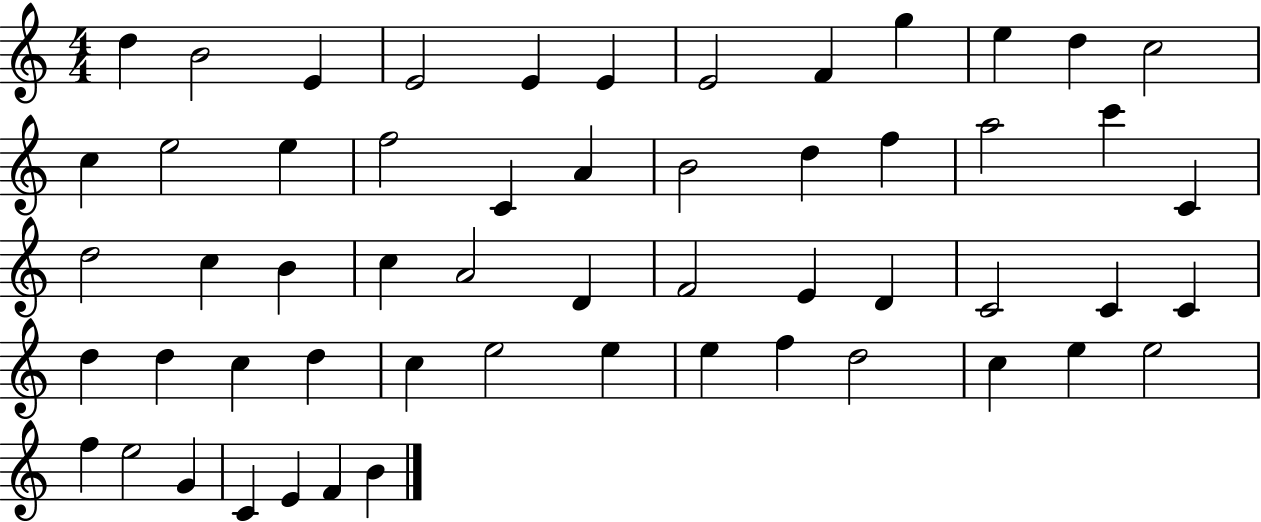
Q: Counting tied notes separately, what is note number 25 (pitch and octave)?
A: D5